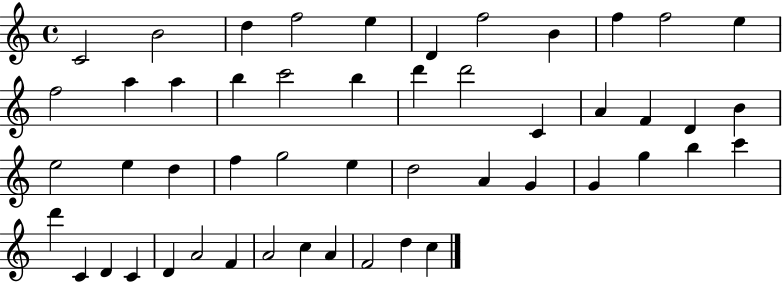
X:1
T:
M:C
L:1/8
K:C
C4 B4 | d2 f4 e2 | D2 f4 B2 | f2 f4 e2 |
f4 a2 a2 | b2 c'4 b2 | d'2 d'4 C2 | A2 F2 D2 B2 |
e4 e2 d2 | f2 g4 e2 | d4 A2 G2 | G2 g2 b2 c'2 |
d'2 C2 D2 C2 | D2 A4 F2 | A4 c2 A2 | F4 d2 c2 |]